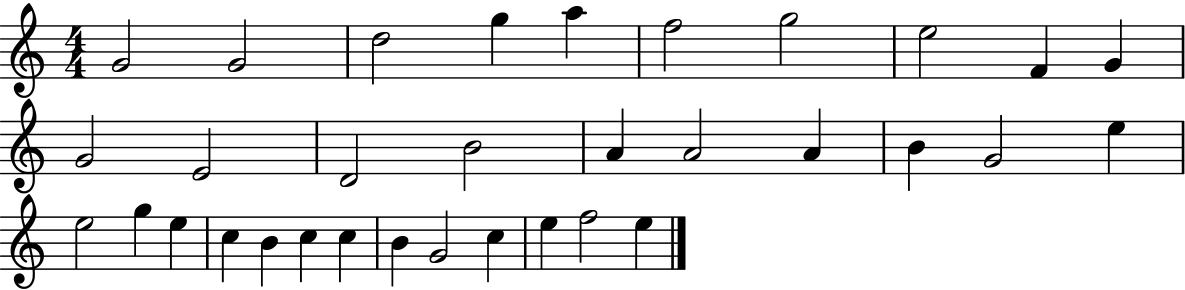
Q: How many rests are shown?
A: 0